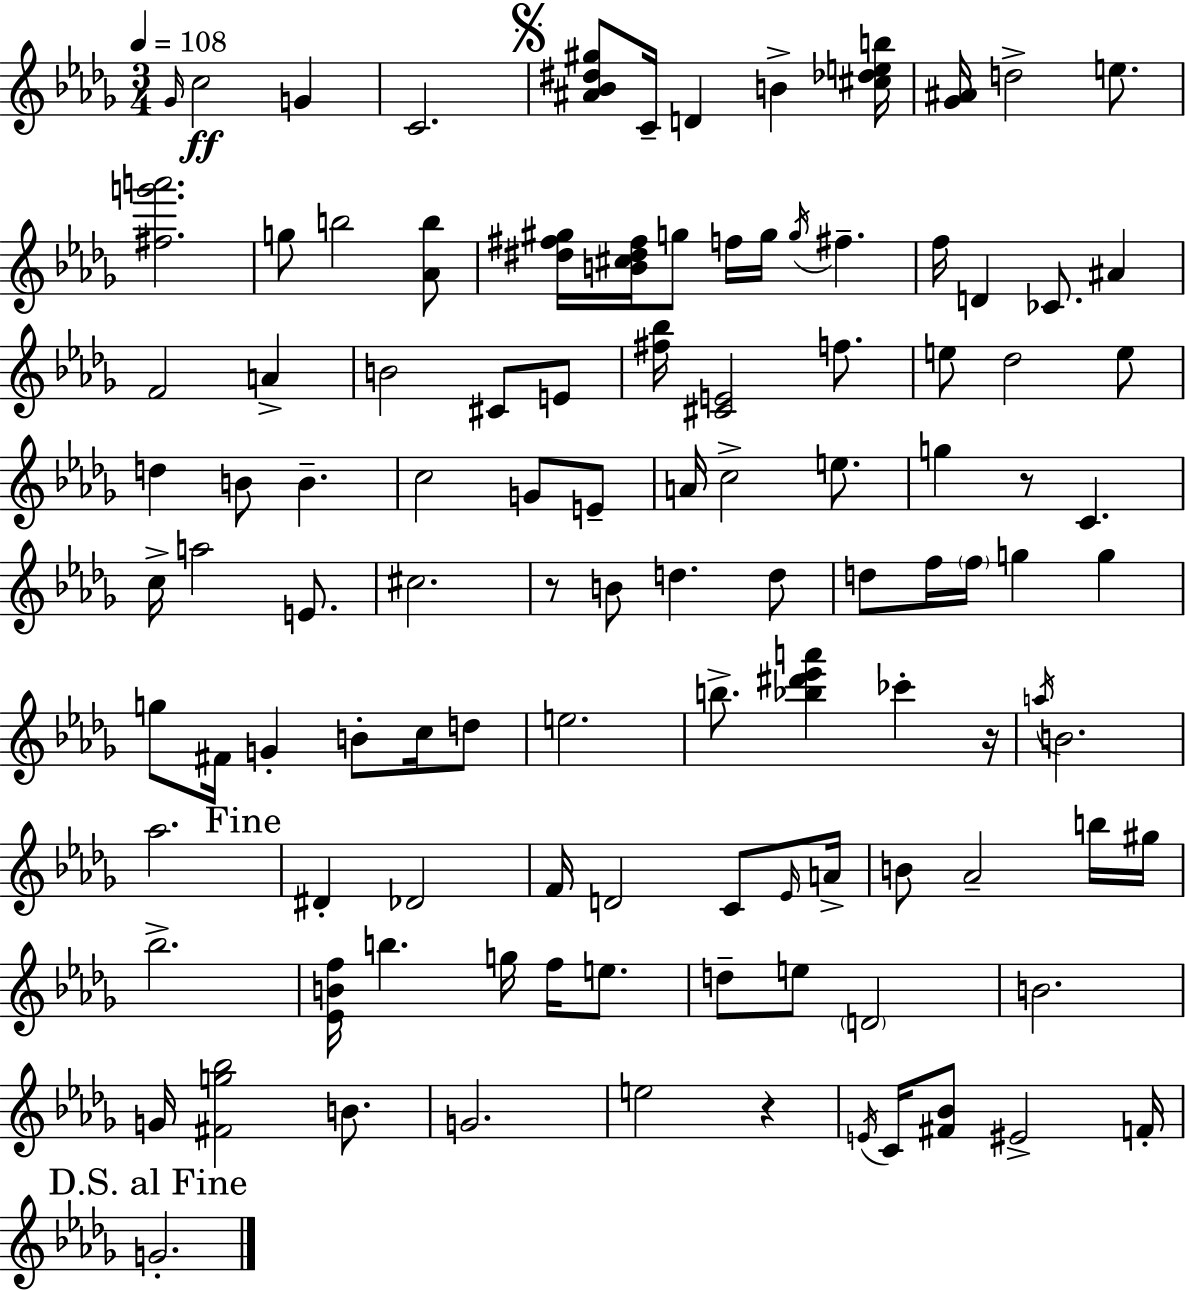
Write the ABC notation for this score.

X:1
T:
M:3/4
L:1/8
Q:1/4=108
K:Bbm
{G/2} !ff!c4 =G2 | C6 !segno!| [^AB^d^g] !tenuto!C/2 =D2 !accent!=B2 [^c_d=e=b]/2 | [G^A]/2 !accent!=d4 =e3/2 |
[^f=g'=a']6 | =g =b4 [A=b] | [^d^f^g]/2 [=B^c^d^f]/2 =g =f/2 =g/2 {/=g/2} !tenuto!^f3 | f/2 =D2 _C3/2 ^A2 |
F4 !accent!=A2 | =B4 ^C =E | [^fb]/2 [^C=E]4 =f3/2 | =e d4 =e |
=d2 =B !tenuto!=B3 | c4 =G !tenuto!=E | =A/2 !accent!c4 =e3/2 | =g2 z C3 |
!accent!c/2 =a4 =E3/2 | ^c6 | z =B =d3 =d | =d f/2 f/2 =g2 =g2 |
=g ^F/2 .=G2 .=B c/2 =d | =e6 | !accent!=b3/2 [_b^d'e'=a']2 ._c'2 z/2 | {/=a/2} =B6 |
a6 "^Fine"| .^D2 _D4 | F/2 =D4 C {E/2} !accent!=A/2 | =B !tenuto!A4 =b/2 ^g/2 |
!accent!b6 | [E=Bf]/2 =b3 =g/2 f/2 =e3/2 | !tenuto!=d =e =D4 | =B6 |
=G/2 [^F=gb]4 =B3/2 | =G6 | =e4 z2 | {/=E/2} C/2 [^FB] !accent!^E4 .=F/2 |
.=G6 "^D.S. al Fine"|]